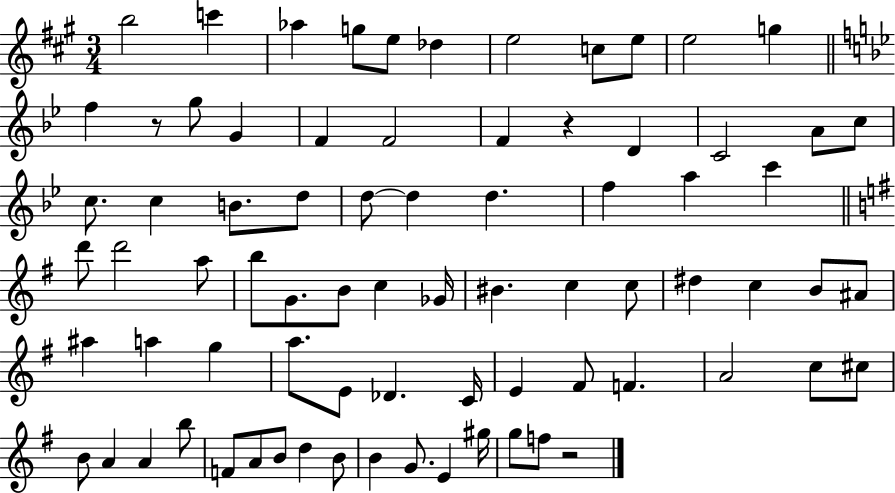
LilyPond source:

{
  \clef treble
  \numericTimeSignature
  \time 3/4
  \key a \major
  b''2 c'''4 | aes''4 g''8 e''8 des''4 | e''2 c''8 e''8 | e''2 g''4 | \break \bar "||" \break \key bes \major f''4 r8 g''8 g'4 | f'4 f'2 | f'4 r4 d'4 | c'2 a'8 c''8 | \break c''8. c''4 b'8. d''8 | d''8~ d''4 d''4. | f''4 a''4 c'''4 | \bar "||" \break \key g \major d'''8 d'''2 a''8 | b''8 g'8. b'8 c''4 ges'16 | bis'4. c''4 c''8 | dis''4 c''4 b'8 ais'8 | \break ais''4 a''4 g''4 | a''8. e'8 des'4. c'16 | e'4 fis'8 f'4. | a'2 c''8 cis''8 | \break b'8 a'4 a'4 b''8 | f'8 a'8 b'8 d''4 b'8 | b'4 g'8. e'4 gis''16 | g''8 f''8 r2 | \break \bar "|."
}